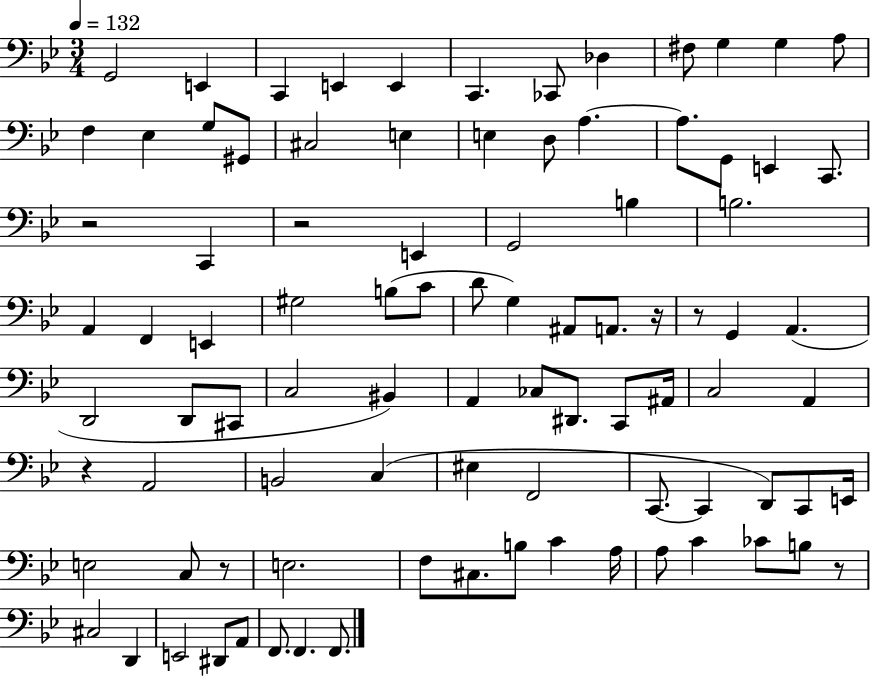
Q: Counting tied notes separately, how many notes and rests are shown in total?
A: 91